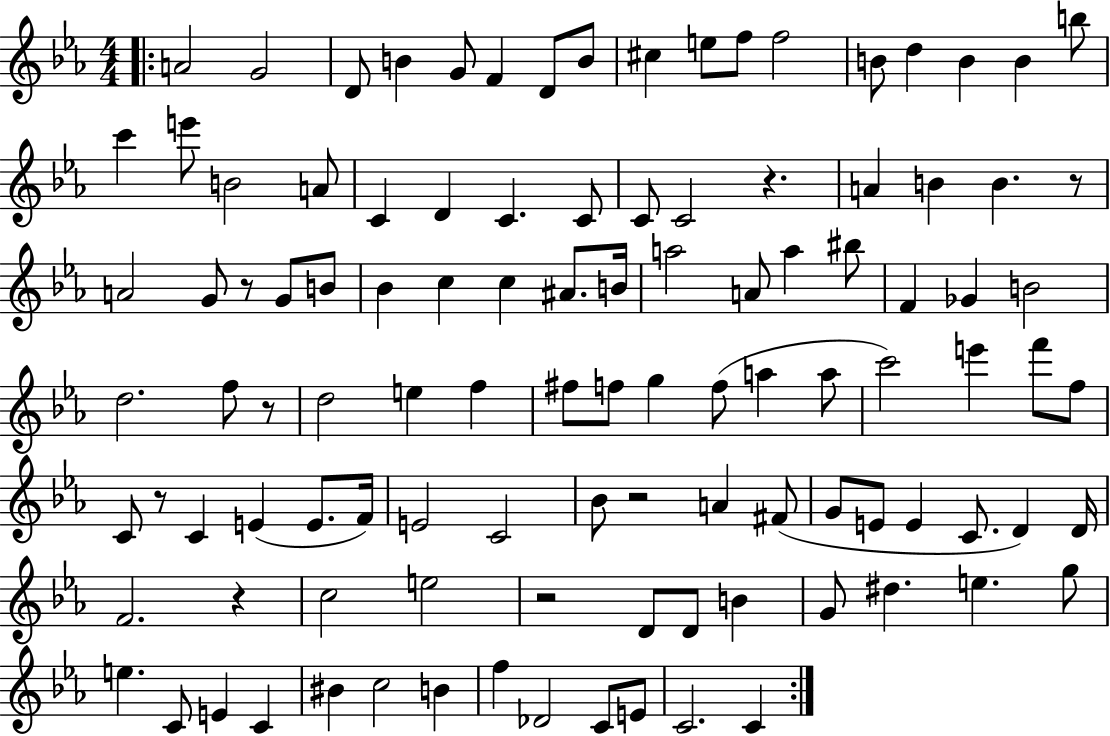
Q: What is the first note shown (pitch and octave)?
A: A4